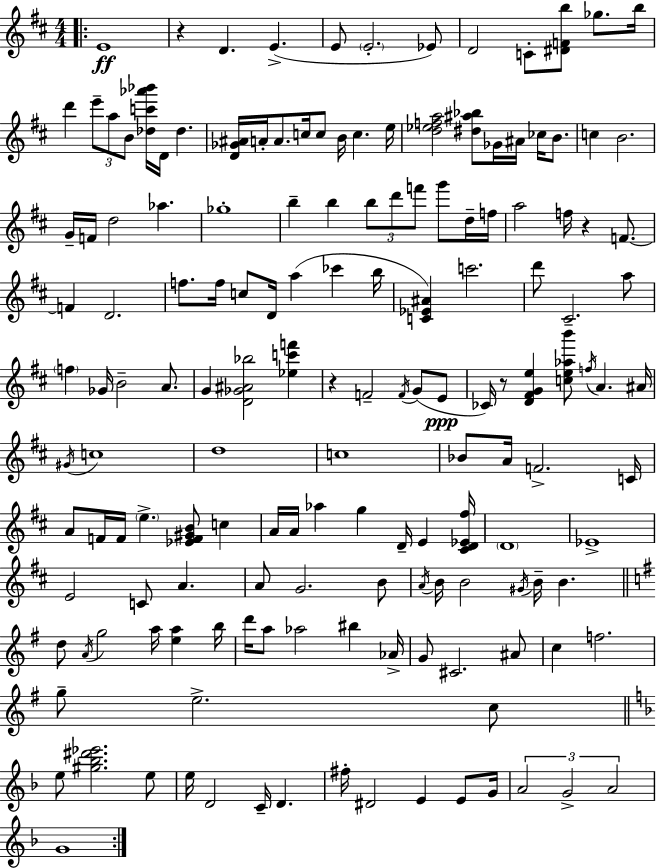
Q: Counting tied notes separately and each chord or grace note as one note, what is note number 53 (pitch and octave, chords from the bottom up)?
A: F5